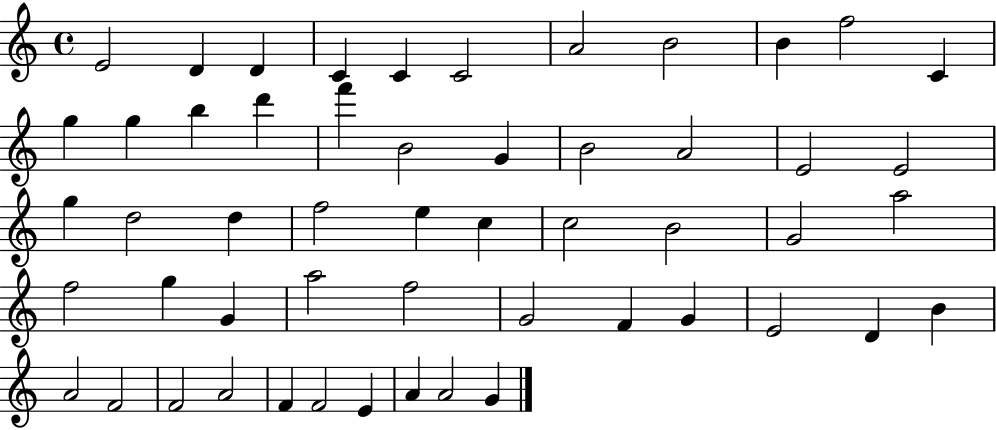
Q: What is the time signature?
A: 4/4